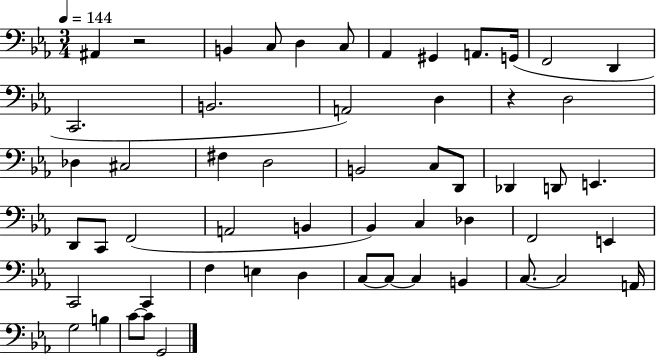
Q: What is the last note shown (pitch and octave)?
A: G2